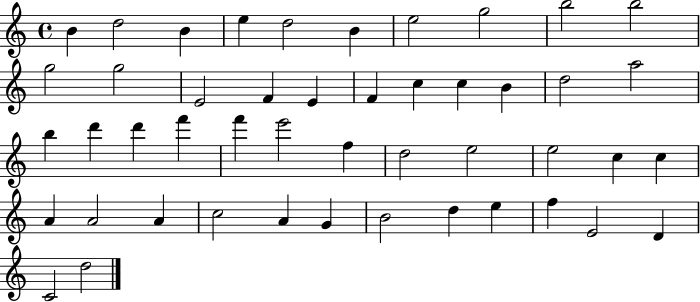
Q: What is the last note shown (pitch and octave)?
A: D5